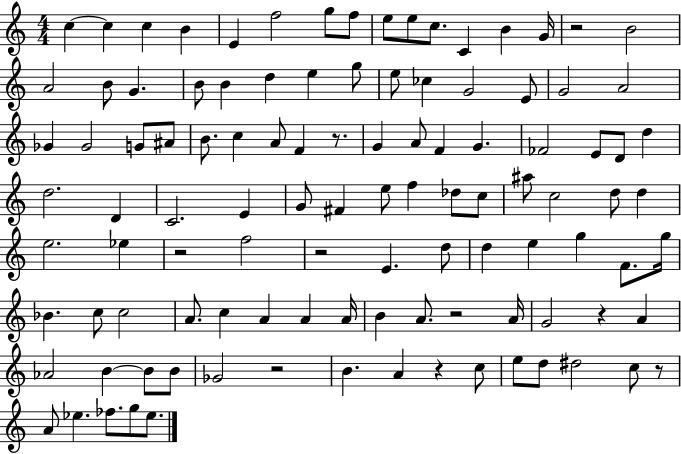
C5/q C5/q C5/q B4/q E4/q F5/h G5/e F5/e E5/e E5/e C5/e. C4/q B4/q G4/s R/h B4/h A4/h B4/e G4/q. B4/e B4/q D5/q E5/q G5/e E5/e Cb5/q G4/h E4/e G4/h A4/h Gb4/q Gb4/h G4/e A#4/e B4/e. C5/q A4/e F4/q R/e. G4/q A4/e F4/q G4/q. Fb4/h E4/e D4/e D5/q D5/h. D4/q C4/h. E4/q G4/e F#4/q E5/e F5/q Db5/e C5/e A#5/e C5/h D5/e D5/q E5/h. Eb5/q R/h F5/h R/h E4/q. D5/e D5/q E5/q G5/q F4/e. G5/s Bb4/q. C5/e C5/h A4/e. C5/q A4/q A4/q A4/s B4/q A4/e. R/h A4/s G4/h R/q A4/q Ab4/h B4/q B4/e B4/e Gb4/h R/h B4/q. A4/q R/q C5/e E5/e D5/e D#5/h C5/e R/e A4/e Eb5/q. Fb5/e. G5/e Eb5/e.